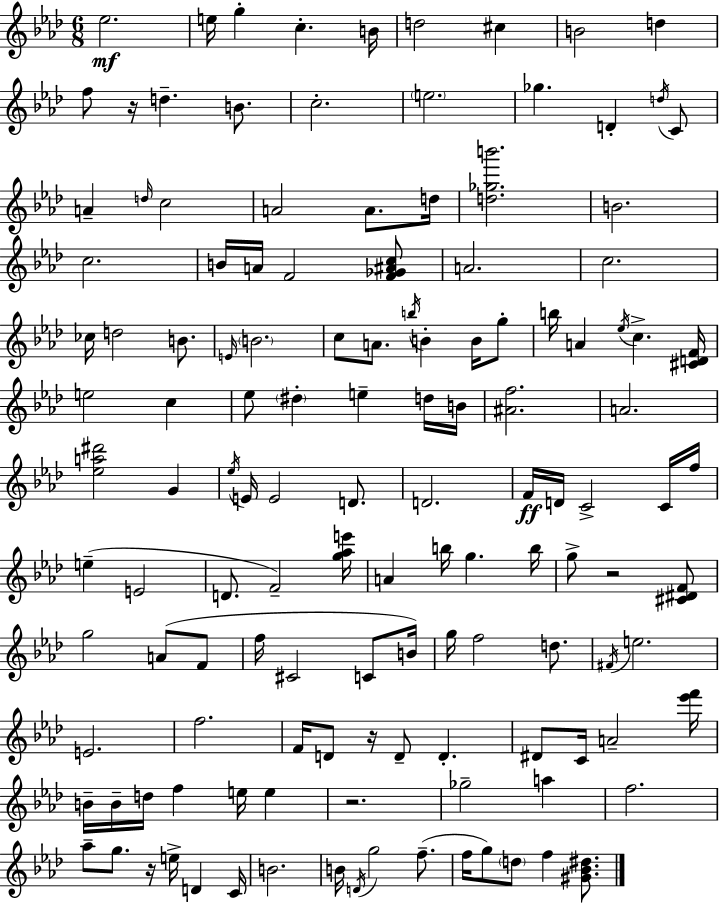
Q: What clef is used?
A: treble